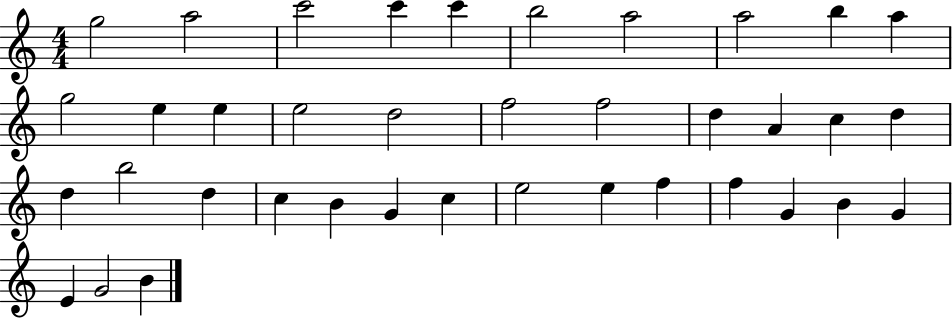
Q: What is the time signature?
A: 4/4